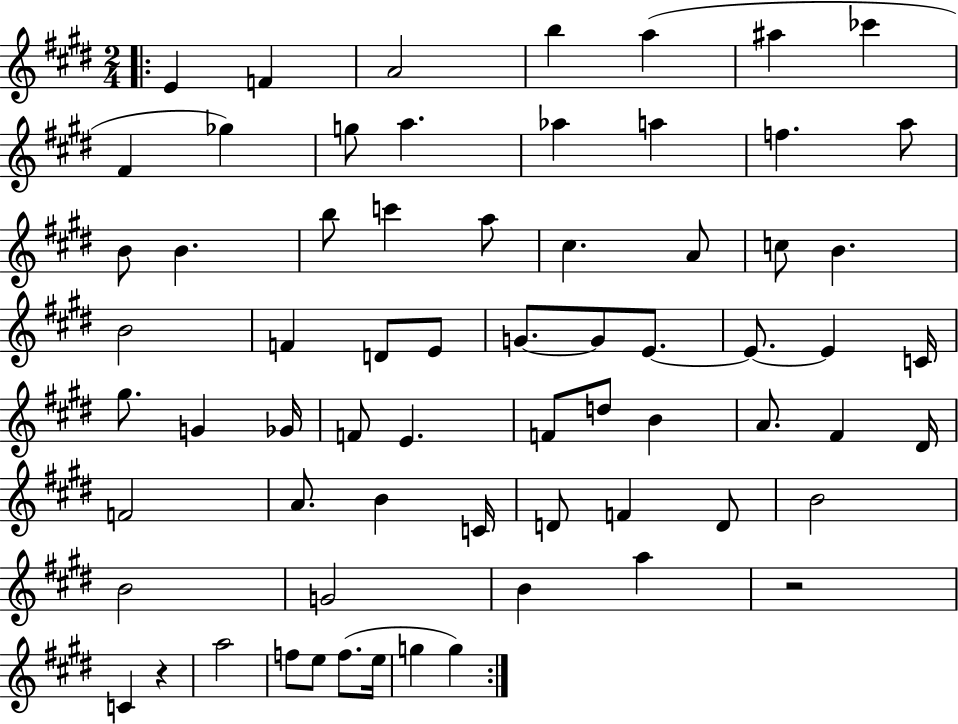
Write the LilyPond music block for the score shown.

{
  \clef treble
  \numericTimeSignature
  \time 2/4
  \key e \major
  \repeat volta 2 { \bar ".|:" e'4 f'4 | a'2 | b''4 a''4( | ais''4 ces'''4 | \break fis'4 ges''4) | g''8 a''4. | aes''4 a''4 | f''4. a''8 | \break b'8 b'4. | b''8 c'''4 a''8 | cis''4. a'8 | c''8 b'4. | \break b'2 | f'4 d'8 e'8 | g'8.~ g'8 e'8.~ | e'8.~ e'4 c'16 | \break gis''8. g'4 ges'16 | f'8 e'4. | f'8 d''8 b'4 | a'8. fis'4 dis'16 | \break f'2 | a'8. b'4 c'16 | d'8 f'4 d'8 | b'2 | \break b'2 | g'2 | b'4 a''4 | r2 | \break c'4 r4 | a''2 | f''8 e''8 f''8.( e''16 | g''4 g''4) | \break }
}